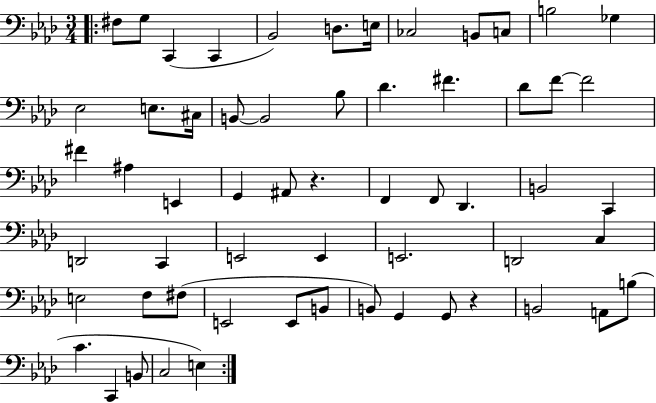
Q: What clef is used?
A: bass